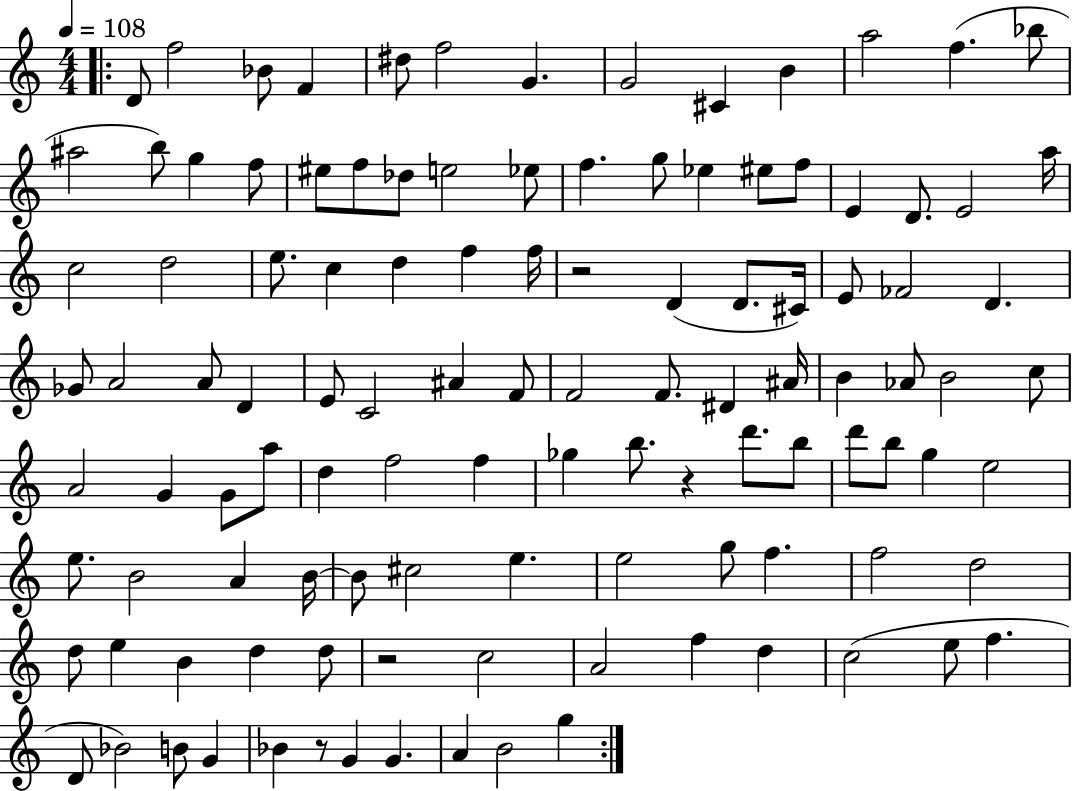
{
  \clef treble
  \numericTimeSignature
  \time 4/4
  \key c \major
  \tempo 4 = 108
  \repeat volta 2 { \bar ".|:" d'8 f''2 bes'8 f'4 | dis''8 f''2 g'4. | g'2 cis'4 b'4 | a''2 f''4.( bes''8 | \break ais''2 b''8) g''4 f''8 | eis''8 f''8 des''8 e''2 ees''8 | f''4. g''8 ees''4 eis''8 f''8 | e'4 d'8. e'2 a''16 | \break c''2 d''2 | e''8. c''4 d''4 f''4 f''16 | r2 d'4( d'8. cis'16) | e'8 fes'2 d'4. | \break ges'8 a'2 a'8 d'4 | e'8 c'2 ais'4 f'8 | f'2 f'8. dis'4 ais'16 | b'4 aes'8 b'2 c''8 | \break a'2 g'4 g'8 a''8 | d''4 f''2 f''4 | ges''4 b''8. r4 d'''8. b''8 | d'''8 b''8 g''4 e''2 | \break e''8. b'2 a'4 b'16~ | b'8 cis''2 e''4. | e''2 g''8 f''4. | f''2 d''2 | \break d''8 e''4 b'4 d''4 d''8 | r2 c''2 | a'2 f''4 d''4 | c''2( e''8 f''4. | \break d'8 bes'2) b'8 g'4 | bes'4 r8 g'4 g'4. | a'4 b'2 g''4 | }
}